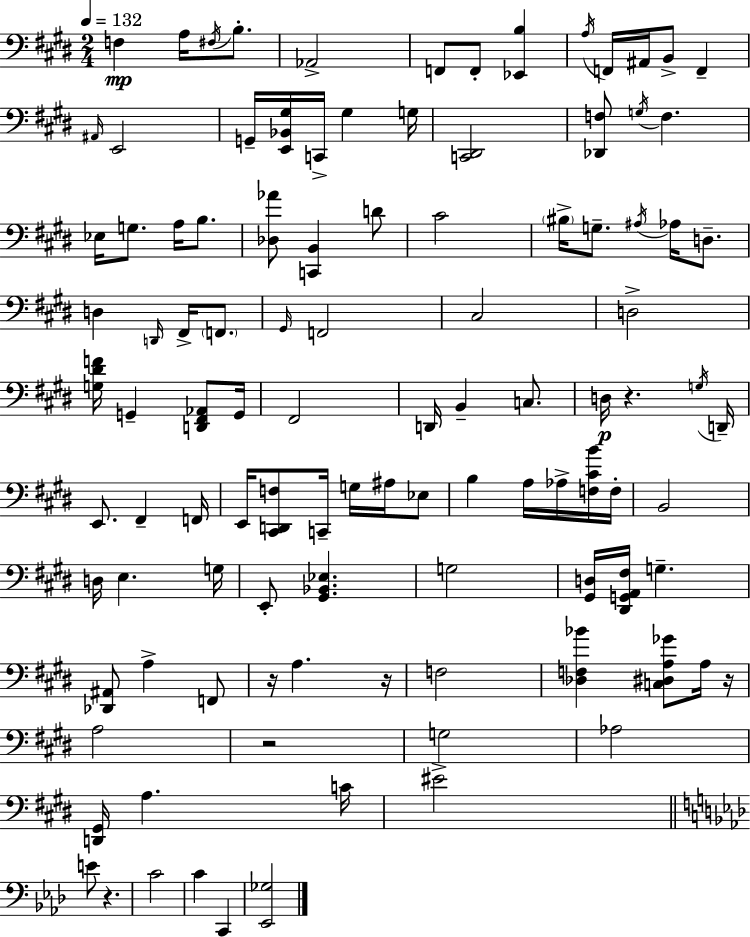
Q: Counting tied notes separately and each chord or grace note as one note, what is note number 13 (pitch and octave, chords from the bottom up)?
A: F2